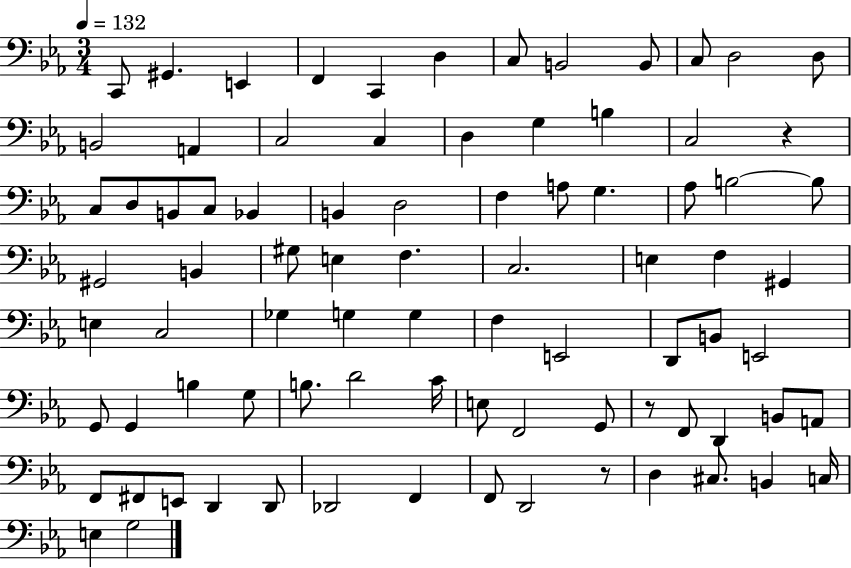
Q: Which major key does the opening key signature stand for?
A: Eb major